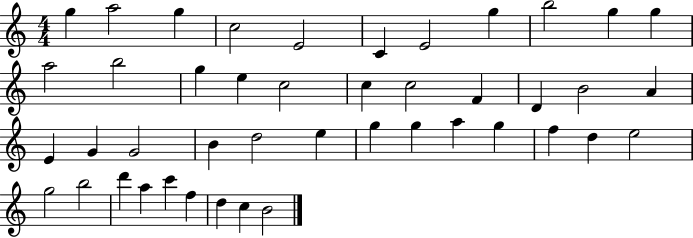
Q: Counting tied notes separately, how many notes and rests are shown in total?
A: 44